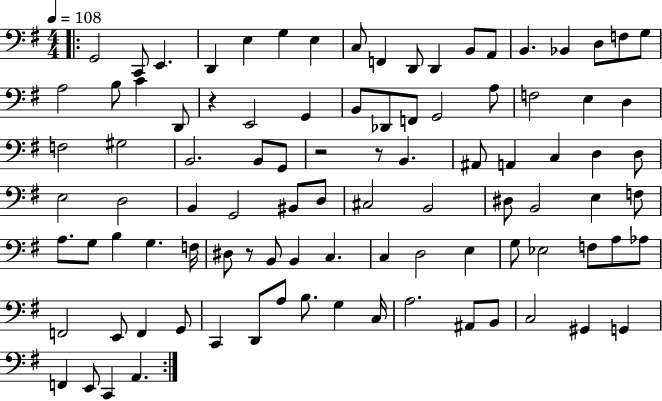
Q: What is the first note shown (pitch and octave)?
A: G2